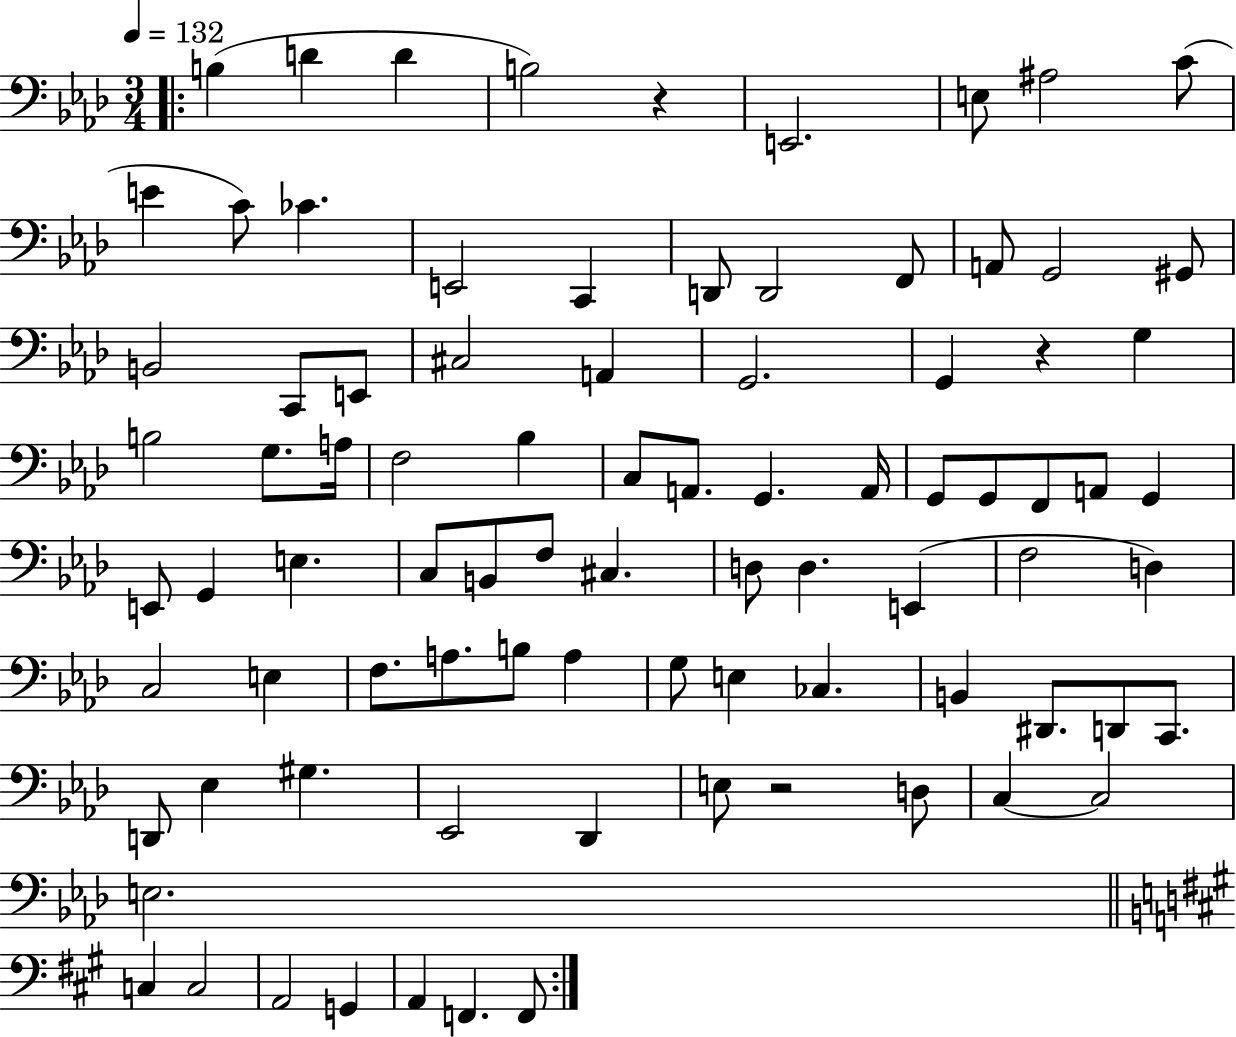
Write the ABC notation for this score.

X:1
T:
M:3/4
L:1/8
Q:1/4=132
K:Ab clef=bass
|: (=B,2 =D2 =D2 | =B,4) z2 | =E,,6 | =E, ^A,4 (C |
=E2 C) _C3 | =E,,4 C,,2 | =D,, =D,,4 F,, | =A,, G,,4 ^G,, |
=B,,4 C,, =E,, | ^C,4 =A,,2 | G,,6 | G,,2 z2 G,2 |
=B,4 G,3/2 =A,/2 | F,4 B,2 | C, =A,,3/2 G,,3 =A,,/2 | G,, G,, F,, =A,, G,,2 |
=E,, G,,2 =E,3 | C, =B,, F, ^C,3 | =D, =D,3 (=E,,2 | F,4 =D,2) |
C,4 =E,2 | F,3/2 =A,3/2 =B, =A,2 | G, =E,2 _C,3 | =B,,2 ^D,,3/2 =D,, C,,3/2 |
=D,, E,2 ^G,3 | E,,4 D,,2 | =E, z4 =D, | C,2- C,4 |
=E,6 ||
K:A clef=bass
=C,2 =C,4 | A,,4 =G,,2 | A,,2 =F,,3 =F,, :|